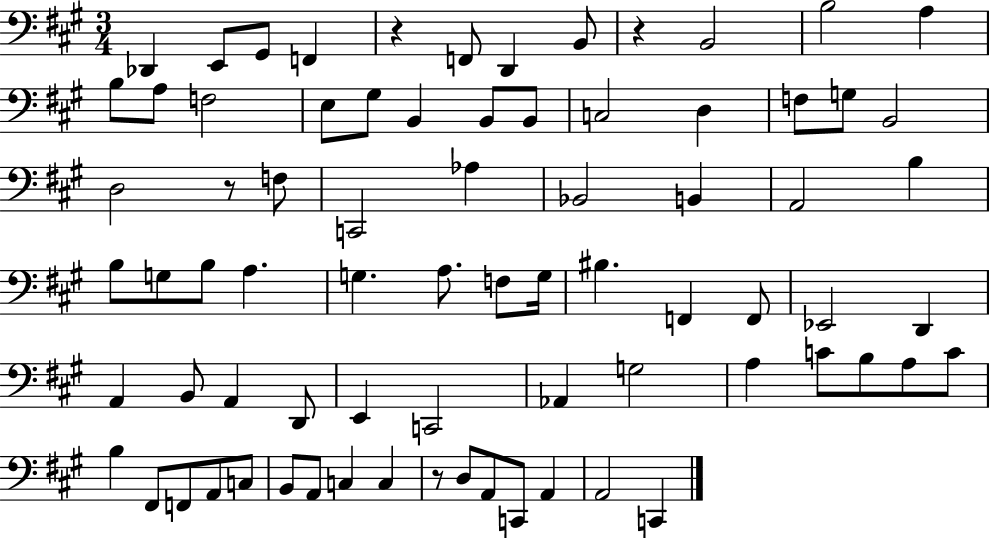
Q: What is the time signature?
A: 3/4